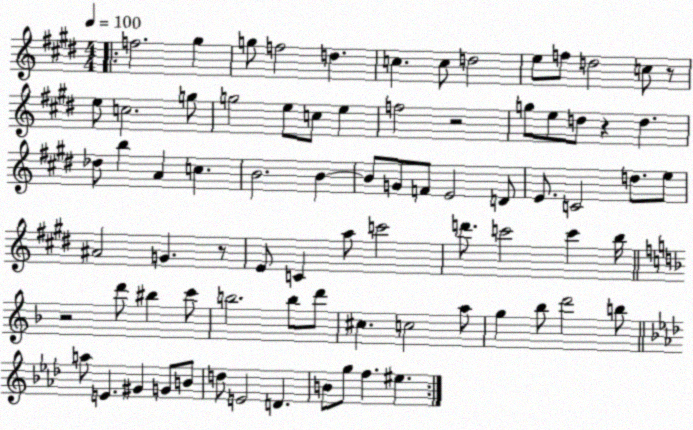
X:1
T:
M:4/4
L:1/8
Q:1/4=100
K:E
|: =f6 g2 | =g =f4 =d3 | =c3 =c =d4 | e =f =d4 =c z |
e =c6 =g | =g4 e =c e2 | =f4 z4 | =g e =d z2 =d3 |
_d b2 A2 =c3 | B6 B2- | B =G =F E4 =D | E3/2 =C4 =d3/2 e |
^A4 =G3 z | E =C2 a =c'4 | =d'3/2 =c'4 =c'2 b/2 ||
K:Dm
z4 d' ^b2 c' | =b6 =b d' | ^c3 =c4 a | g2 b d'4 =b ||
K:Ab
=a =E3 ^G2 =G =B | =d =E4 =D3 | =B g f3 ^e3 :|